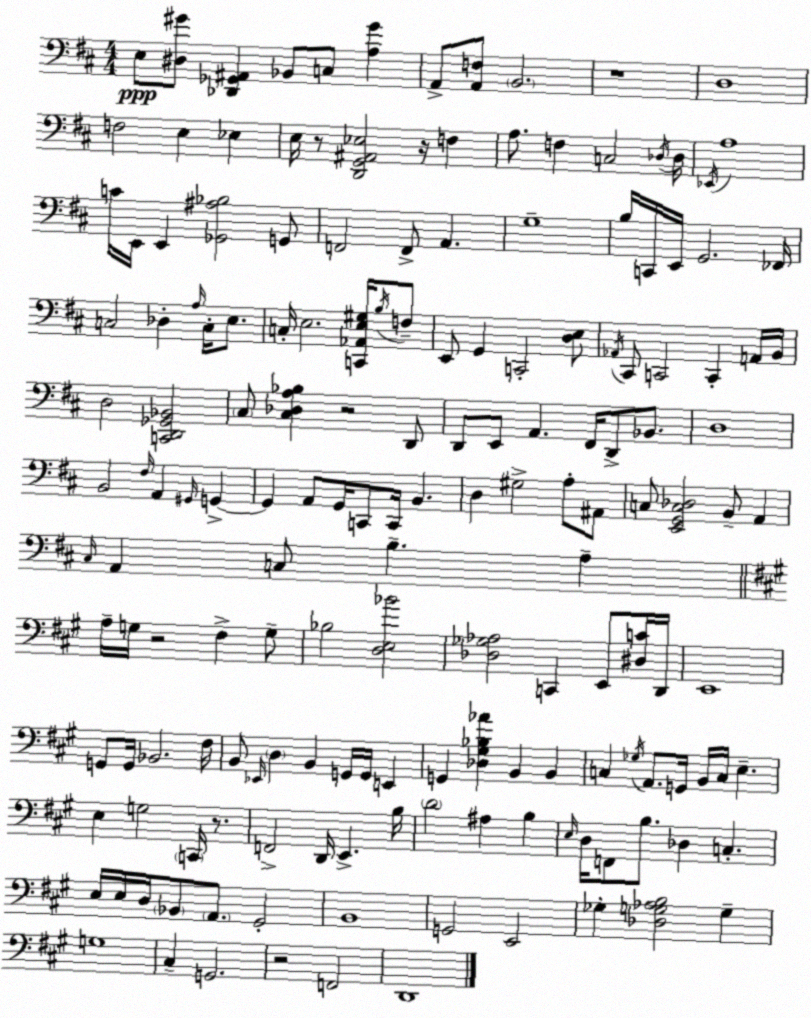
X:1
T:
M:4/4
L:1/8
K:D clef=bass
!ppp!E, [^D,^G] [_D,,_G,,^A,,]2 _B,, =C, [=A,^G]2 | !accent!A,, [A,,=F,] B,,6 | z8 | D,8 |
=F,4 E,2 _E,2 | E,/2 z [D,,G,,^A,,_E,]4 z/2 =F,2 | A,3/2 =F,2 =C,4 {/_D,/2} _D,/2 | {/_E,,/2} A,8 |
=C/2 E,,/2 E,,2 [_G,,^A,_B,]4 =G,, | =F,,4 !accent!=F,, A,,3 | !tenuto!G,8 | B,/2 =C,,/2 E,,/2 G,,6 _F,,/2 |
=C,4 ._D,2 {A,/2} .=C,/2 E,3/2 | .=C,/2 E,6 [=C,,_A,,E,^G,]/2 {/B,/2} !tenuto!=F, | E,, G,,2 .=C,,4 [D,E,] | {/_A,,/2} C,, =C,,4 .=C,,2 =A,,/2 B,,/2 |
D,4 [=C,,D,,_G,,_B,,]4 | C, [C,_D,A,_B,]2 z4 =D,, | D,, E,, A,,3 F,,/2 !accent!D,, _B,,3/2 | D,8 |
B,,4 {F,/2} A,,2 {^G,,/2} !accent!=G,,2- | G,,2 A,, G,,/2 =C,, =C,,/2 B,,3 | D,2 !accent!^G,4 .A, ^A,, | =C, [E,,G,,=C,_D,]4 !tenuto!B,, A,,2 |
{C,/2} A,,2 =C, !tenuto!B,3 !tenuto!A,2 ||
K:A clef=bass
!tenuto!A,/2 =G,/2 z4 !accent!F,2 !tenuto!=G, | _B,4 [D,E,_B]4 | [_D,_G,_A,]4 =C,,2 E,, [^D,=C]/2 =D,,/2 | E,,8 |
=G,, =G,,/2 _B,,6 F,/2 | B,, {_E,,/2} D,2 B,,2 =G,,/2 =G,,/2 =E,,2 | =G,,2 [_D,^G,_B,_A]2 =B,,2 =B,,2 | =C,2 {/_G,/2} A,,3/2 =G,,/2 B,,/2 =C,/2 !tenuto!E,3 |
E,2 =G,4 =C,,/2 z3/2 | !accent!=F,,4 D,,/2 !accent!E,,3 B,/2 | D4 ^A,2 B,2 | {E,/2} D,/2 =F,, B,3/2 _D,2 .=C,3 |
E,/2 E,/2 D,/2 _B,, A,,3/2 .G,,4 | B,,8 | =G,,4 E,,4 | ._G,2 [_D,=G,_A,B,]4 !tenuto!=G,2 |
=G,8 | !tenuto!C,2 =G,,6 | z4 =F,,4 | D,,8 |]